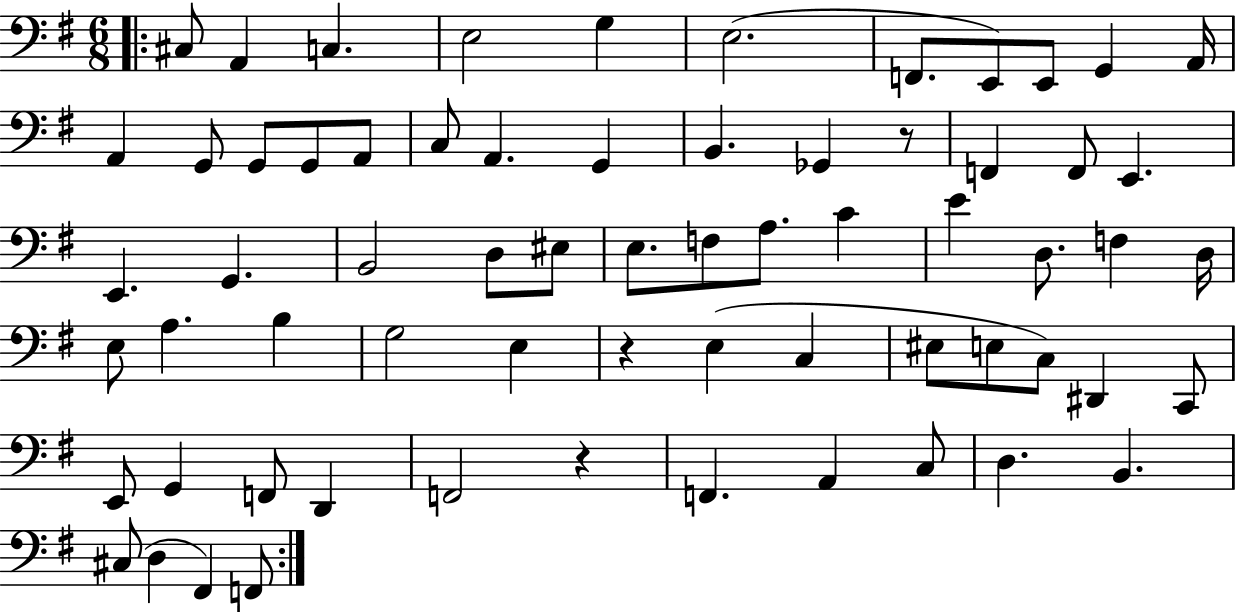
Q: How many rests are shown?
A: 3